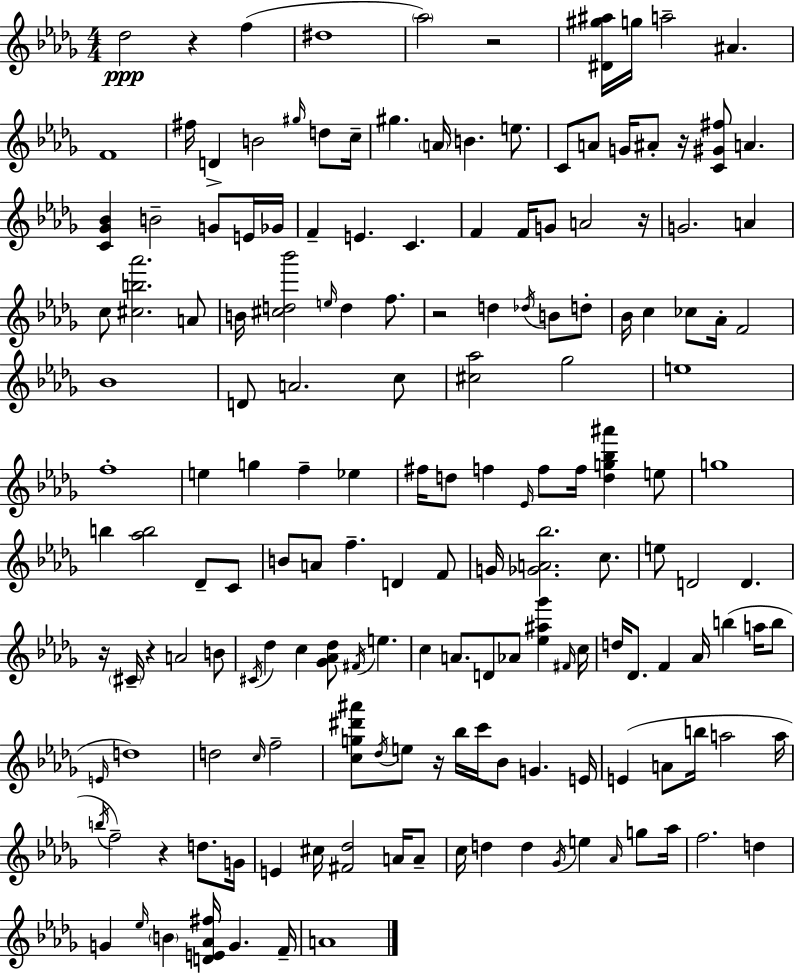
{
  \clef treble
  \numericTimeSignature
  \time 4/4
  \key bes \minor
  des''2\ppp r4 f''4( | dis''1 | \parenthesize aes''2) r2 | <dis' gis'' ais''>16 g''16 a''2-- ais'4. | \break f'1 | fis''16 d'4-> b'2 \grace { gis''16 } d''8 c''16-- | gis''4. \parenthesize a'16 b'4. e''8. | c'8 a'8 g'16 ais'8-. r16 <c' gis' fis''>8 a'4. | \break <c' ges' bes'>4 b'2-- g'8 e'16 ges'16 | f'4-- e'4. c'4. | f'4 f'16 g'8 a'2 r16 | g'2. a'4 | \break c''8 <cis'' b'' aes'''>2. a'8 | b'16 <cis'' d'' bes'''>2 \grace { e''16 } d''4 f''8. | r2 d''4 \acciaccatura { des''16 } b'8 d''8-. | bes'16 c''4 ces''8 aes'16-. f'2 | \break bes'1 | d'8 a'2. c''8 | <cis'' aes''>2 ges''2 | e''1 | \break f''1-. | e''4 g''4 f''4-- ees''4 | fis''16 d''8 f''4 \grace { ees'16 } f''8 f''16 <d'' g'' bes'' ais'''>4 e''8 | g''1 | \break b''4 <aes'' b''>2 des'8-- c'8 | b'8 a'8 f''4.-- d'4 f'8 | g'16 <ges' a' bes''>2. c''8. | e''8 d'2 d'4. | \break r16 \parenthesize cis'16-- r4 a'2 b'8 | \acciaccatura { cis'16 } des''4 c''4 <ges' aes' des''>8 \acciaccatura { fis'16 } e''4. | c''4 a'8. d'8 aes'8 <ees'' ais'' ges'''>4 \grace { fis'16 } c''16 | d''16 des'8. f'4 aes'16 b''4( a''16 b''8 | \break \grace { e'16 } d''1) | d''2 \grace { c''16 } f''2-- | <c'' g'' dis''' ais'''>8 \acciaccatura { des''16 } e''8 r16 bes''16 c'''16 bes'8 g'4. e'16 | e'4( a'8 b''16 a''2 a''16 | \break \acciaccatura { b''16 }) f''2-- r4 d''8. g'16 | e'4 cis''16 <fis' des''>2 a'16 a'8-- | c''16 d''4 d''4 \acciaccatura { ges'16 } e''4 \grace { aes'16 } g''8 aes''16 | f''2. d''4 | \break g'4 \grace { ees''16 } \parenthesize b'4 <d' e' aes' fis''>16 g'4. f'16-- | a'1 | \bar "|."
}